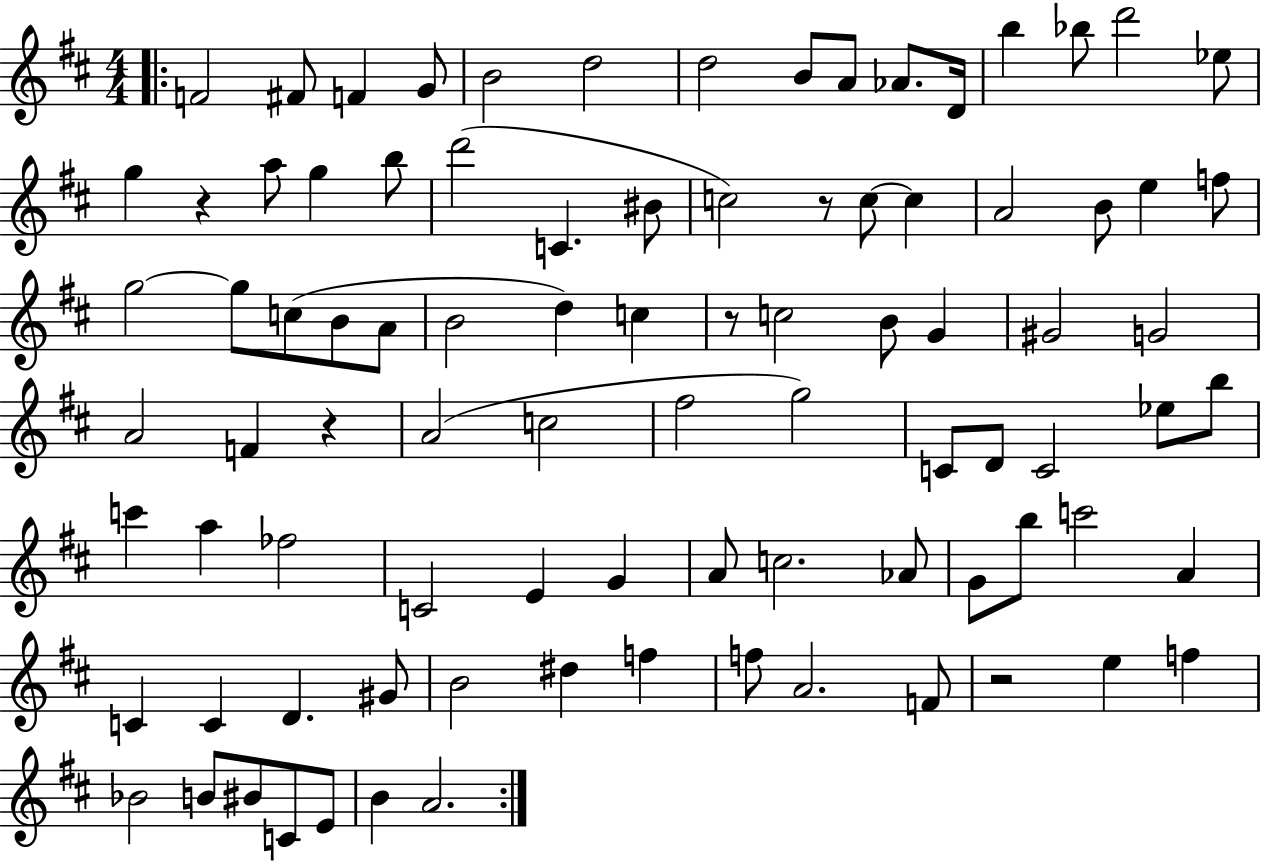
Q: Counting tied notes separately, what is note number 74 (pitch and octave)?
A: F5